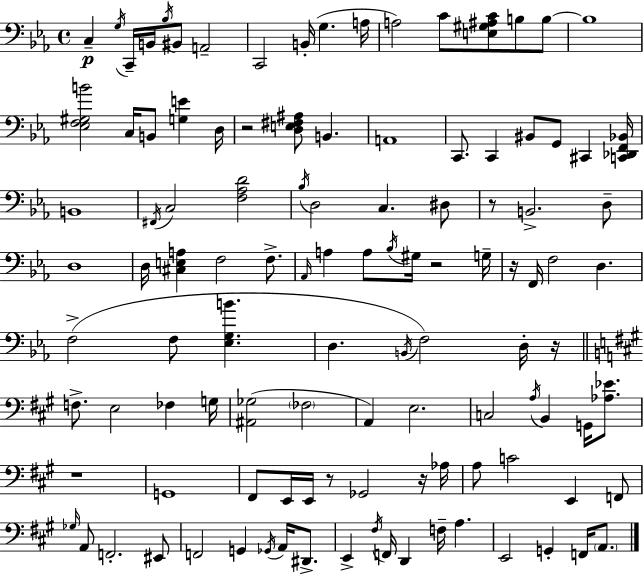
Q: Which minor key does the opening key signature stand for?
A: C minor